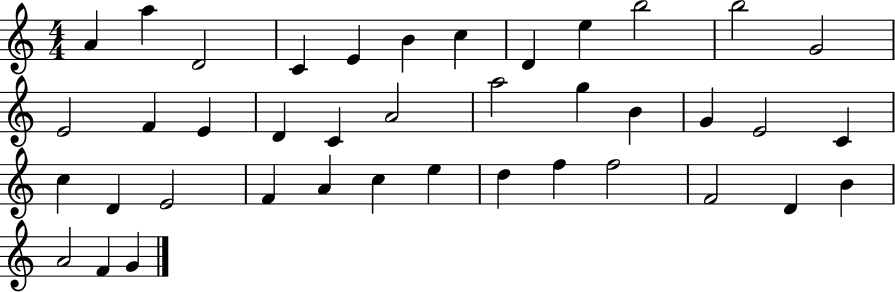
{
  \clef treble
  \numericTimeSignature
  \time 4/4
  \key c \major
  a'4 a''4 d'2 | c'4 e'4 b'4 c''4 | d'4 e''4 b''2 | b''2 g'2 | \break e'2 f'4 e'4 | d'4 c'4 a'2 | a''2 g''4 b'4 | g'4 e'2 c'4 | \break c''4 d'4 e'2 | f'4 a'4 c''4 e''4 | d''4 f''4 f''2 | f'2 d'4 b'4 | \break a'2 f'4 g'4 | \bar "|."
}